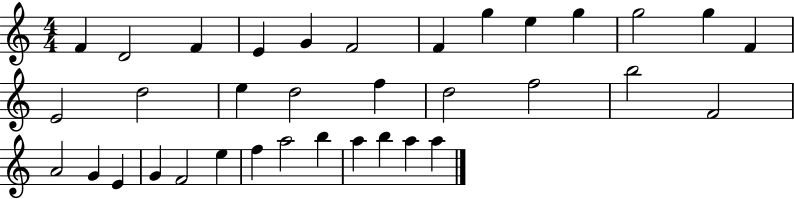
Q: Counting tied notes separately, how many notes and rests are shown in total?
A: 35